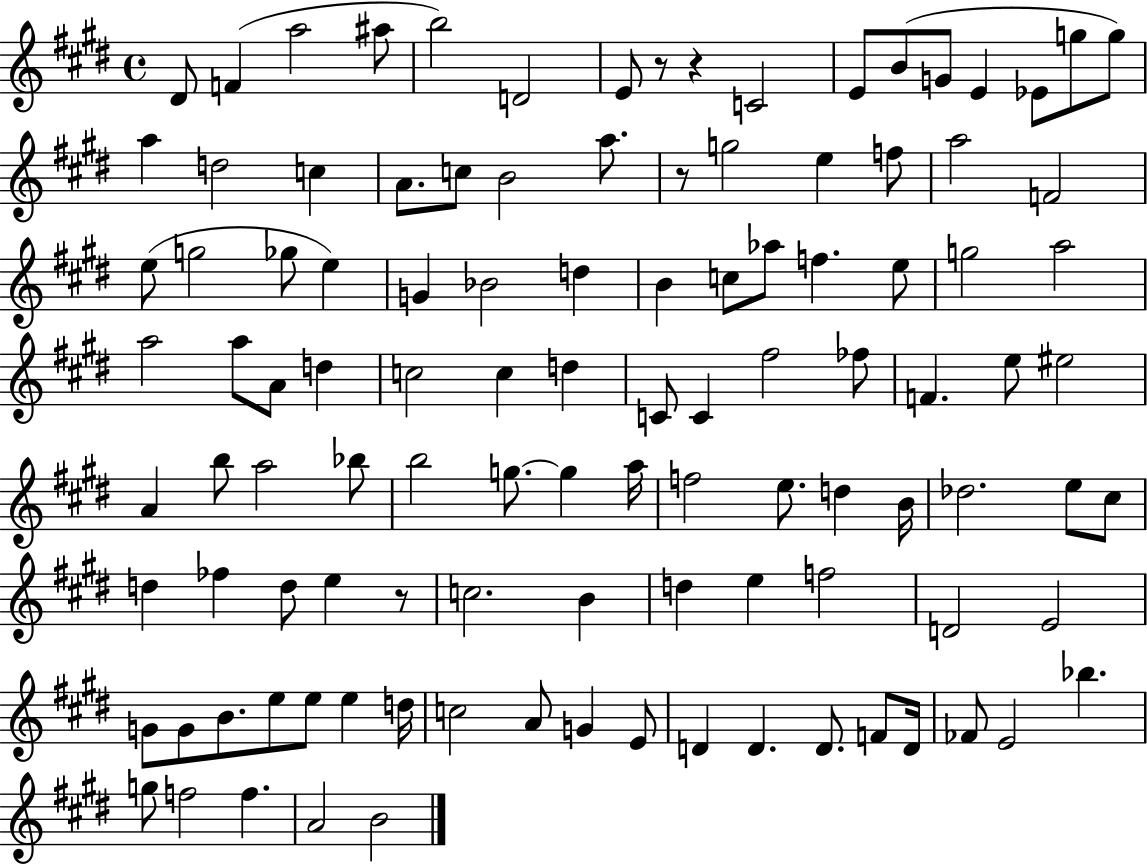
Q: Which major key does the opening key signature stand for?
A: E major